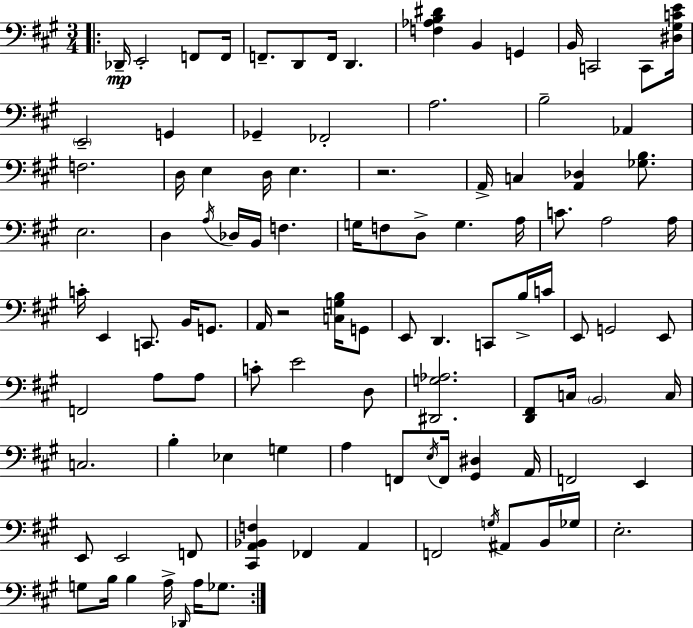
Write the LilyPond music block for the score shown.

{
  \clef bass
  \numericTimeSignature
  \time 3/4
  \key a \major
  \repeat volta 2 { \bar ".|:" des,16--\mp e,2-. f,8 f,16 | f,8.-- d,8 f,16 d,4. | <f aes b dis'>4 b,4 g,4 | b,16 c,2 c,8 <dis gis c' e'>16 | \break \parenthesize e,2-- g,4 | ges,4-- fes,2-. | a2. | b2-- aes,4 | \break f2. | d16 e4 d16 e4. | r2. | a,16-> c4 <a, des>4 <ges b>8. | \break e2. | d4 \acciaccatura { a16 } des16 b,16 f4. | g16 f8 d8-> g4. a16 | c'8. a2 a16 | \break c'16-. e,4 c,8. b,16 g,8. | a,16 r2 <c g b>16 g,8 | e,8 d,4. c,8 b16-> c'16 | e,8 g,2 e,8 | \break f,2 a8 a8 | c'8-. e'2 d8 | <dis, g aes>2. | <d, fis,>8 c16 \parenthesize b,2 c16 | \break c2. | b4-. ees4 g4 | a4 f,8 \acciaccatura { e16 } f,16 <gis, dis>4 a,16 | f,2 e,4 | \break e,8 e,2 f,8 | <cis, a, bes, f>4 fes,4 a,4 | f,2 \acciaccatura { g16 } ais,8 b,16 ges16 | e2.-. | \break g8 b16 b4 a16-> \grace { des,16 } a16 ges8. | }
}